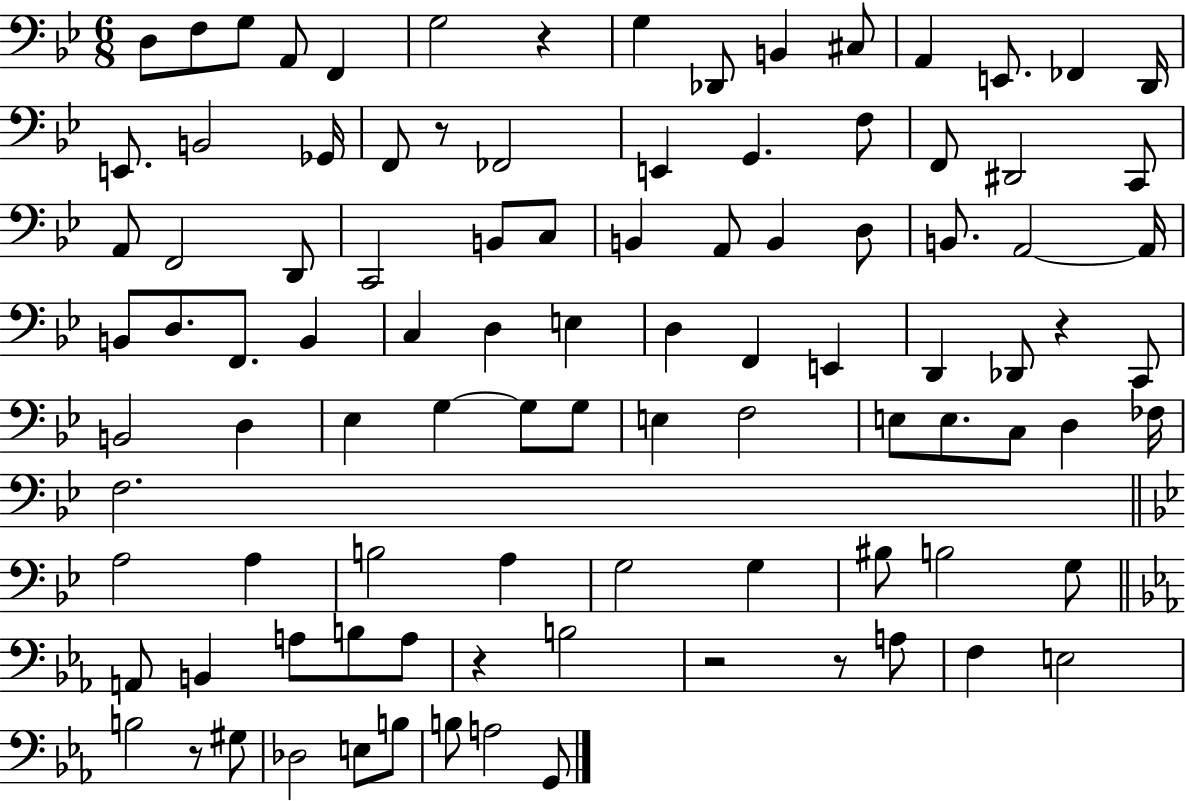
D3/e F3/e G3/e A2/e F2/q G3/h R/q G3/q Db2/e B2/q C#3/e A2/q E2/e. Fb2/q D2/s E2/e. B2/h Gb2/s F2/e R/e Fb2/h E2/q G2/q. F3/e F2/e D#2/h C2/e A2/e F2/h D2/e C2/h B2/e C3/e B2/q A2/e B2/q D3/e B2/e. A2/h A2/s B2/e D3/e. F2/e. B2/q C3/q D3/q E3/q D3/q F2/q E2/q D2/q Db2/e R/q C2/e B2/h D3/q Eb3/q G3/q G3/e G3/e E3/q F3/h E3/e E3/e. C3/e D3/q Fb3/s F3/h. A3/h A3/q B3/h A3/q G3/h G3/q B#3/e B3/h G3/e A2/e B2/q A3/e B3/e A3/e R/q B3/h R/h R/e A3/e F3/q E3/h B3/h R/e G#3/e Db3/h E3/e B3/e B3/e A3/h G2/e